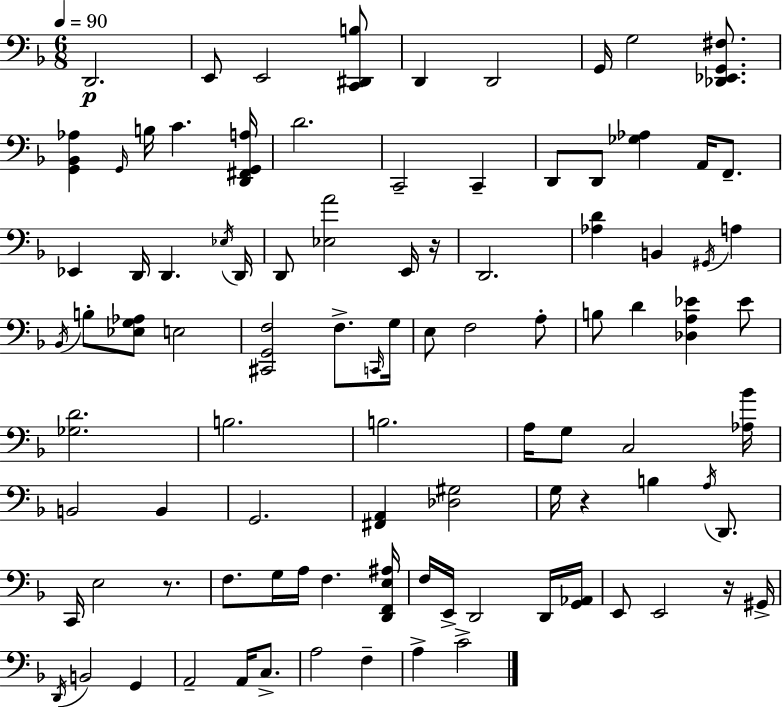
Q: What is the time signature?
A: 6/8